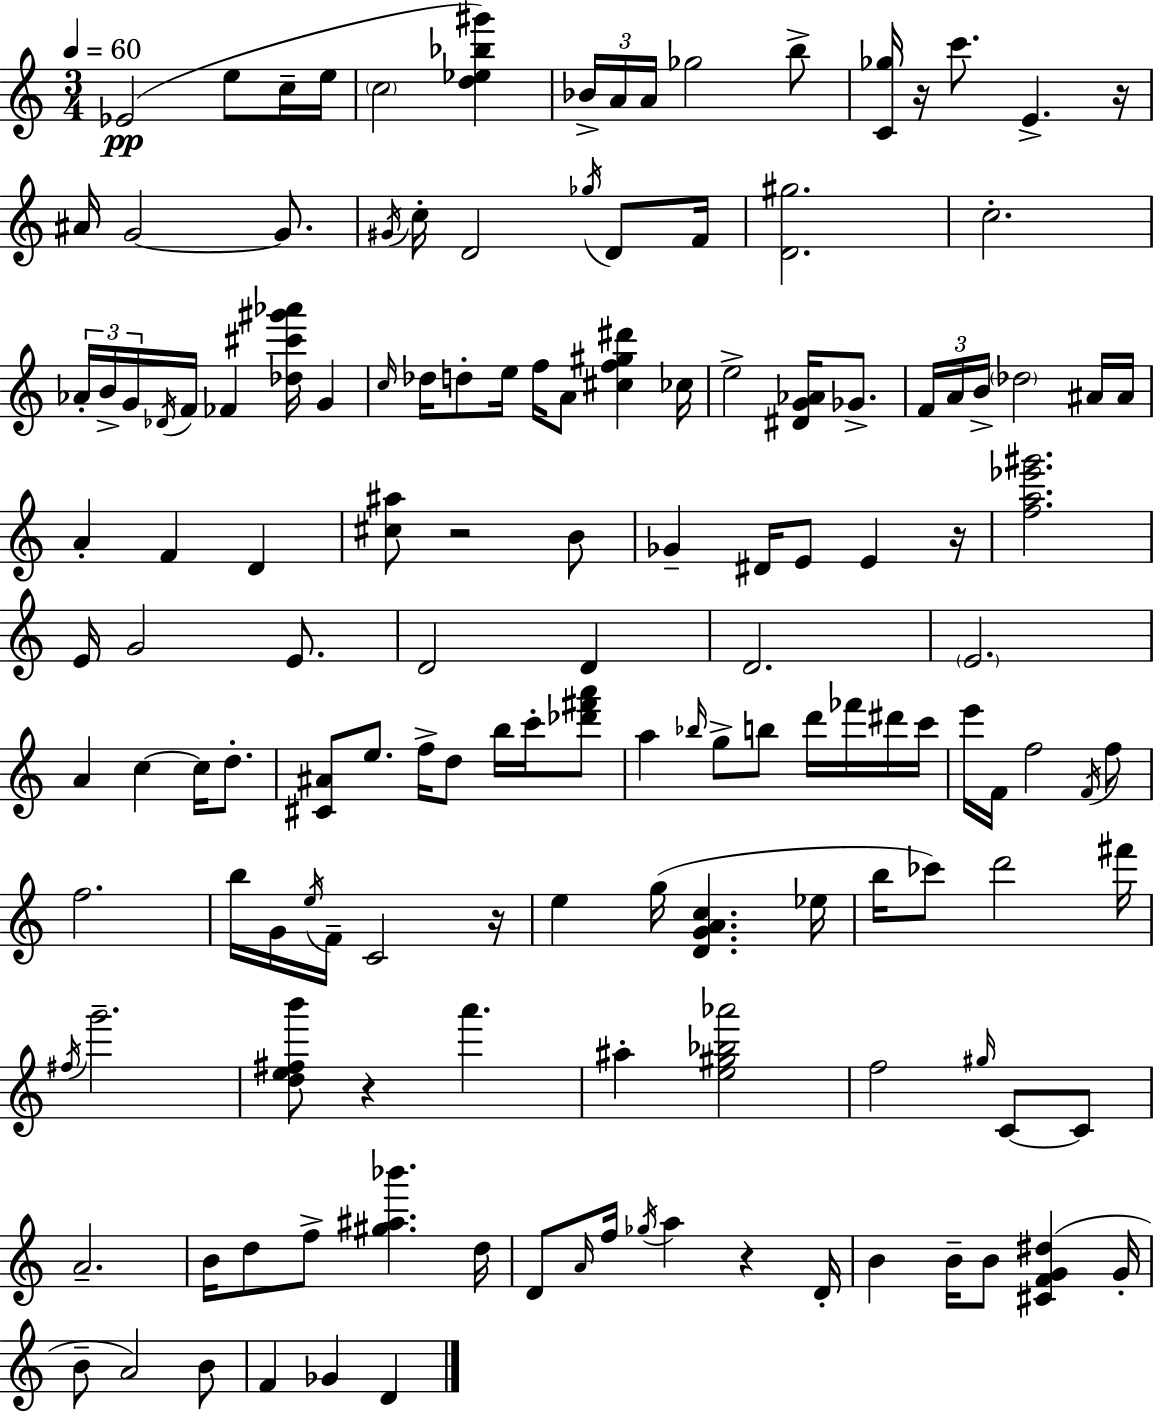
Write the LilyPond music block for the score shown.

{
  \clef treble
  \numericTimeSignature
  \time 3/4
  \key a \minor
  \tempo 4 = 60
  ees'2(\pp e''8 c''16-- e''16 | \parenthesize c''2 <d'' ees'' bes'' gis'''>4) | \tuplet 3/2 { bes'16-> a'16 a'16 } ges''2 b''8-> | <c' ges''>16 r16 c'''8. e'4.-> r16 | \break ais'16 g'2~ g'8. | \acciaccatura { gis'16 } c''16-. d'2 \acciaccatura { ges''16 } d'8 f'16 | <d' gis''>2. | c''2.-. | \break \tuplet 3/2 { aes'16-. b'16-> g'16 } \acciaccatura { des'16 } f'16 fes'4 <des'' cis''' gis''' aes'''>16 g'4 | \grace { c''16 } des''16 d''8-. e''16 f''16 a'8 <cis'' f'' gis'' dis'''>4 ces''16 | e''2-> <dis' g' aes'>16 ges'8.-> | \tuplet 3/2 { f'16 a'16 b'16-> } \parenthesize des''2 ais'16 ais'16 | \break a'4-. f'4 d'4 | <cis'' ais''>8 r2 b'8 | ges'4-- dis'16 e'8 e'4 r16 | <f'' a'' ees''' gis'''>2. | \break e'16 g'2 e'8. | d'2 d'4 | d'2. | \parenthesize e'2. | \break a'4 c''4~ c''16 d''8.-. | <cis' ais'>8 e''8. f''16-> d''8 b''16 c'''16-. <des''' fis''' a'''>8 | a''4 \grace { bes''16 } g''8-> b''8 d'''16 fes'''16 dis'''16 c'''16 | e'''16 f'16 f''2 \acciaccatura { f'16 } f''8 | \break f''2. | b''16 g'16 \acciaccatura { e''16 } f'16-- c'2 r16 | e''4 g''16( <d' g' a' c''>4. ees''16 | b''16 ces'''8) d'''2 fis'''16 | \break \acciaccatura { fis''16 } g'''2.-- | <d'' e'' fis'' b'''>8 r4 a'''4. | ais''4-. <e'' gis'' bes'' aes'''>2 | f''2 \grace { gis''16 } c'8~ c'8 | \break a'2.-- | b'16 d''8 f''8-> <gis'' ais'' bes'''>4. d''16 | d'8 \grace { a'16 } f''16 \acciaccatura { ges''16 } a''4 r4 d'16-. | b'4 b'16-- b'8 <cis' f' g' dis''>4( g'16-. | \break b'8-- a'2) b'8 | f'4 ges'4 d'4 | \bar "|."
}